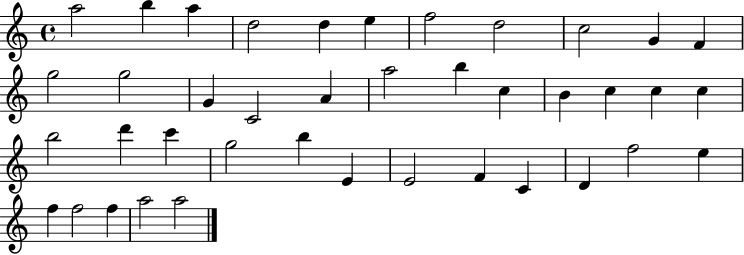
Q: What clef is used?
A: treble